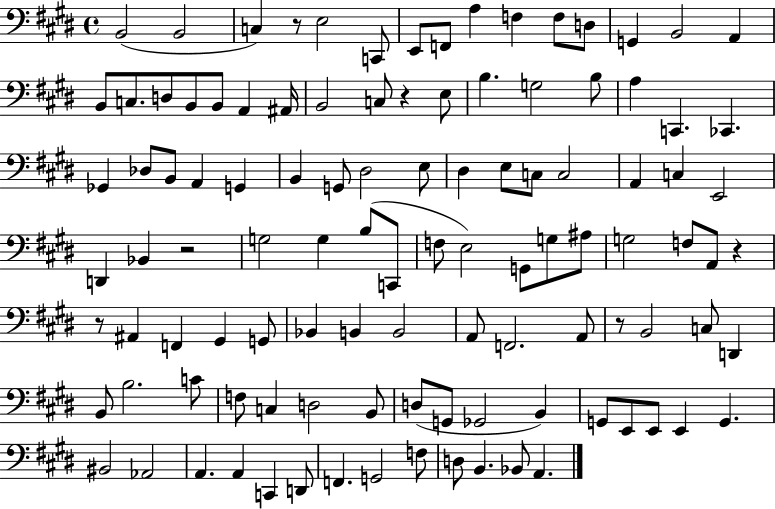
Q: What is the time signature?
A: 4/4